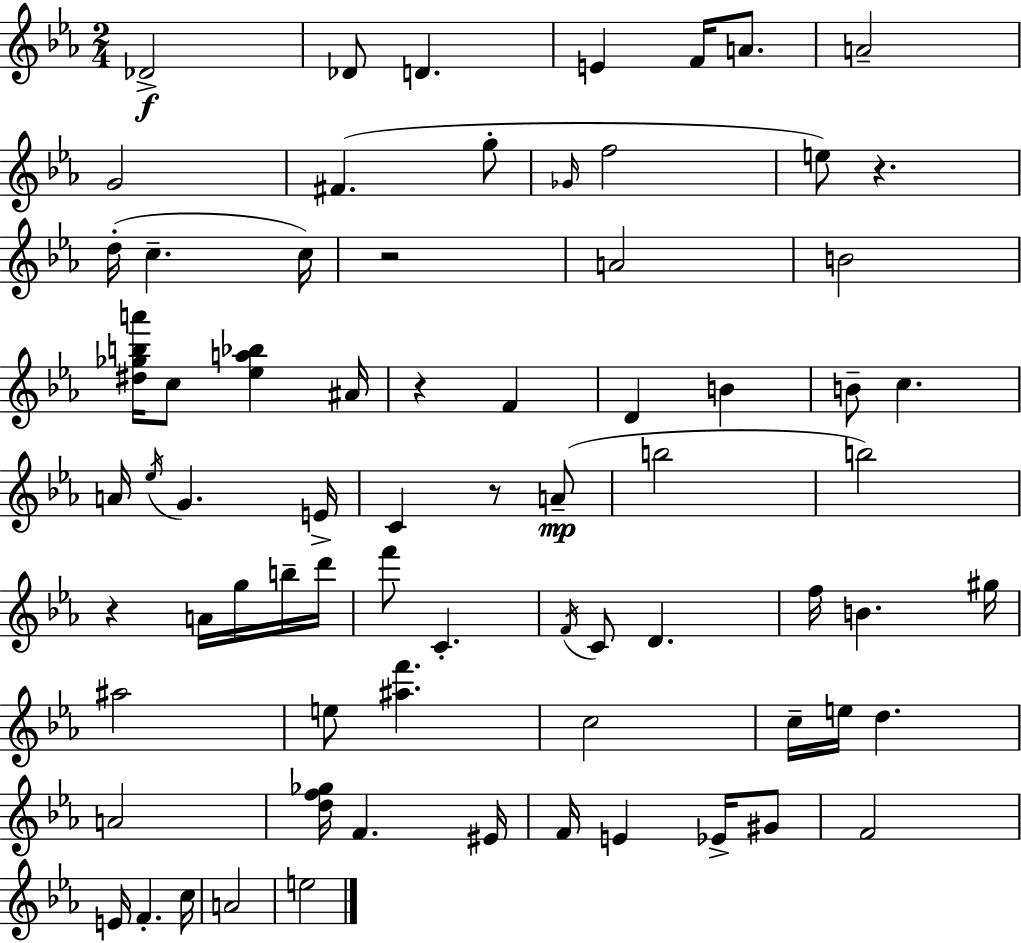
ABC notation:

X:1
T:
M:2/4
L:1/8
K:Eb
!f!!accent!_D4 | _D =D3 | =E2 F/2 =A3/2 | !tenuto!=A4 |
G4 | (^F3 .g | {_G/2} f4 | =e) z3 |
(.d/2 !tenuto!c3 c/2) | z4 | =A4 | =B4 |
[^d_g=b=a']/2 c [e=a_b]2 ^A/2 | z2 F2 | D2 =B2 | !tenuto!=B c3 |
=A/2 {/e/2} G3 !accent!=E/2 | C2 z (!mp!!tenuto!=A | =b4 | =b4) |
z2 =A/2 g/2 !tenuto!=b/2 d'/2 | f' .C3 | {/F/2} C D3 | f/2 =B3 ^g/2 |
^a4 | =e [^af']3 | c4 | !tenuto!c/2 =e/2 d3 |
=A4 | [df_g]/2 F3 ^E/2 | F/2 =E2 !accent!_E/2 ^G | F4 |
=E/2 .F3 c/2 | =A4 | =e4 |]